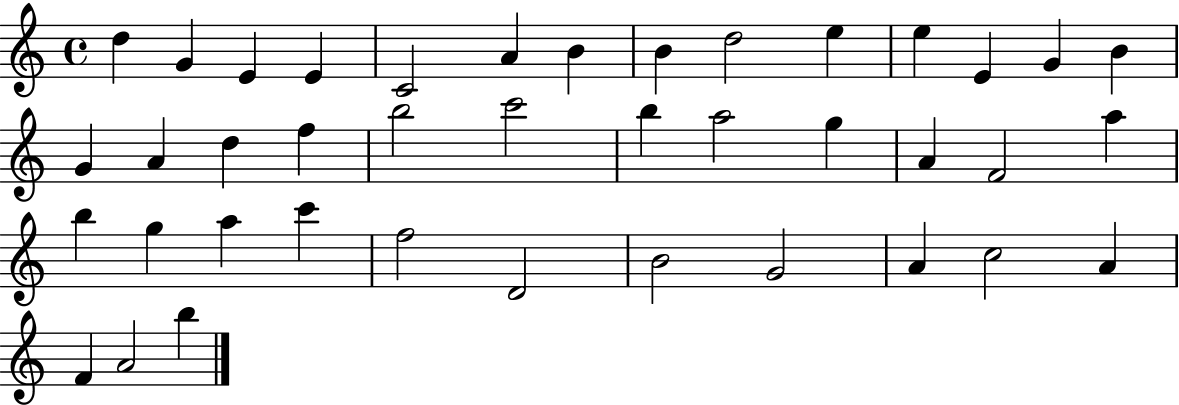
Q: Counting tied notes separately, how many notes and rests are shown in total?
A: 40